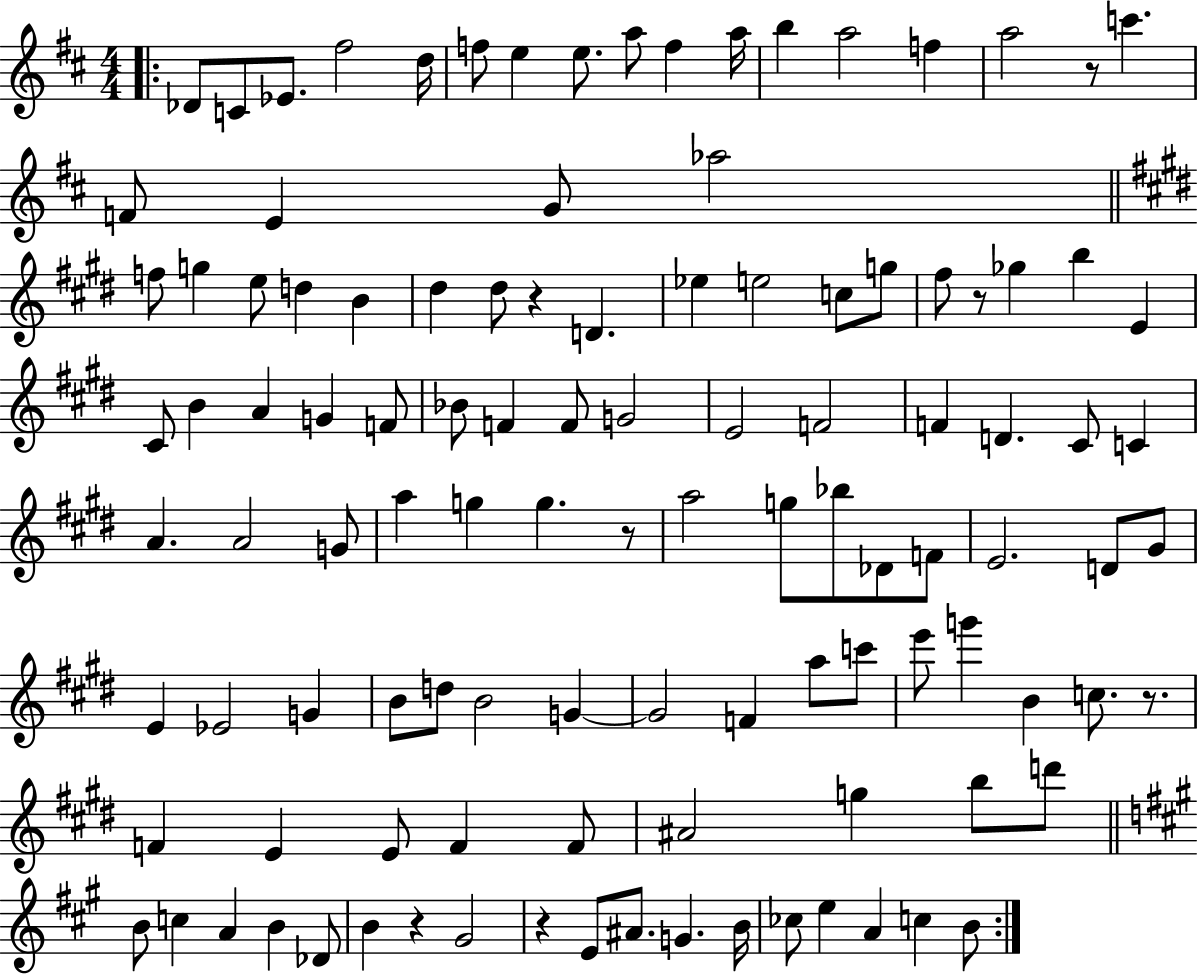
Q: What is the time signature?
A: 4/4